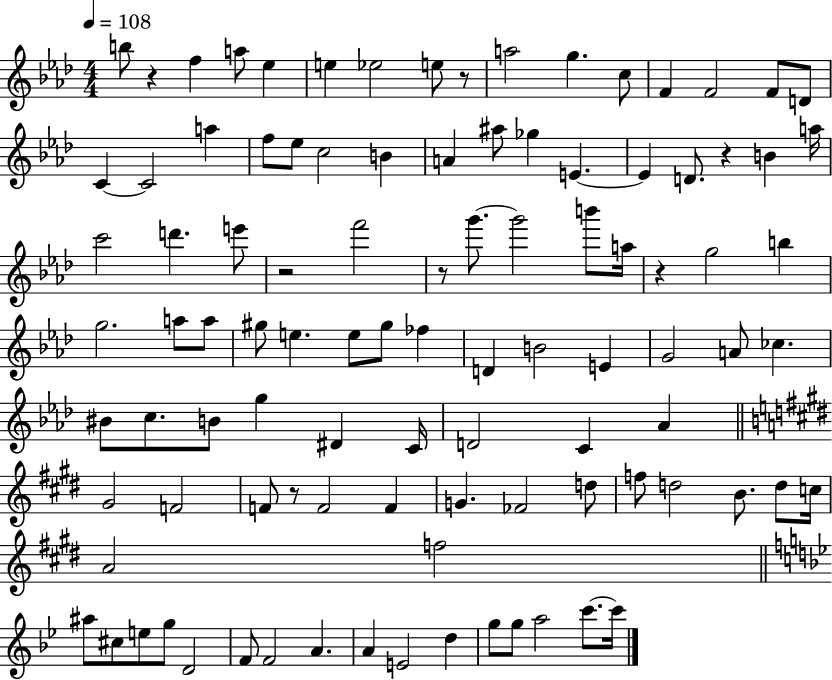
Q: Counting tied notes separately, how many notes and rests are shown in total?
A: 100